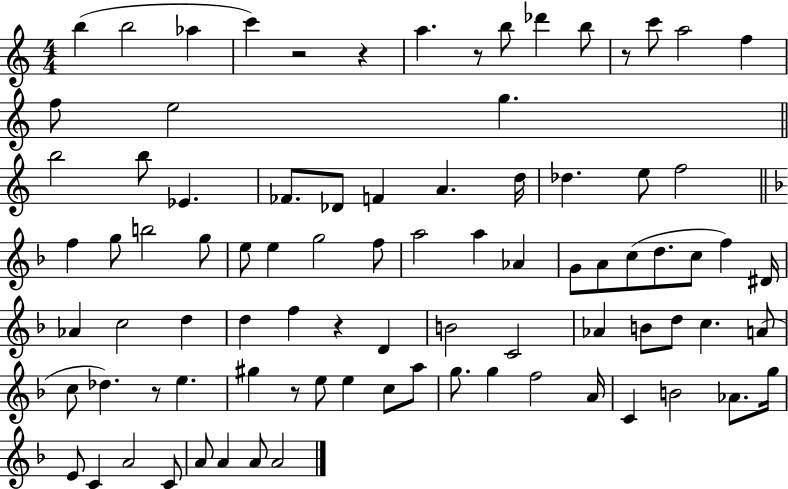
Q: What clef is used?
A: treble